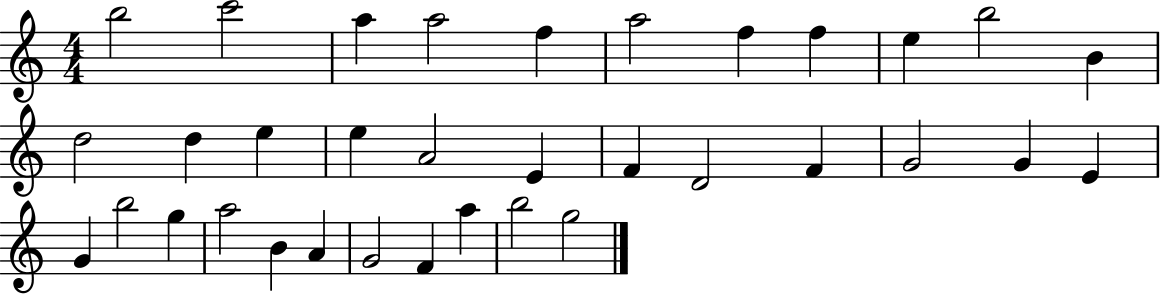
X:1
T:
M:4/4
L:1/8
K:C
b4 c'4 | a2 a4 f2 | a4 f2 f2 | e2 b4 B2 |
d4 d2 e2 | e2 A4 E2 | F2 D4 F2 | G4 G2 E2 |
G2 b4 g2 | a4 B2 A2 | G4 F2 a2 | b4 g4 |]